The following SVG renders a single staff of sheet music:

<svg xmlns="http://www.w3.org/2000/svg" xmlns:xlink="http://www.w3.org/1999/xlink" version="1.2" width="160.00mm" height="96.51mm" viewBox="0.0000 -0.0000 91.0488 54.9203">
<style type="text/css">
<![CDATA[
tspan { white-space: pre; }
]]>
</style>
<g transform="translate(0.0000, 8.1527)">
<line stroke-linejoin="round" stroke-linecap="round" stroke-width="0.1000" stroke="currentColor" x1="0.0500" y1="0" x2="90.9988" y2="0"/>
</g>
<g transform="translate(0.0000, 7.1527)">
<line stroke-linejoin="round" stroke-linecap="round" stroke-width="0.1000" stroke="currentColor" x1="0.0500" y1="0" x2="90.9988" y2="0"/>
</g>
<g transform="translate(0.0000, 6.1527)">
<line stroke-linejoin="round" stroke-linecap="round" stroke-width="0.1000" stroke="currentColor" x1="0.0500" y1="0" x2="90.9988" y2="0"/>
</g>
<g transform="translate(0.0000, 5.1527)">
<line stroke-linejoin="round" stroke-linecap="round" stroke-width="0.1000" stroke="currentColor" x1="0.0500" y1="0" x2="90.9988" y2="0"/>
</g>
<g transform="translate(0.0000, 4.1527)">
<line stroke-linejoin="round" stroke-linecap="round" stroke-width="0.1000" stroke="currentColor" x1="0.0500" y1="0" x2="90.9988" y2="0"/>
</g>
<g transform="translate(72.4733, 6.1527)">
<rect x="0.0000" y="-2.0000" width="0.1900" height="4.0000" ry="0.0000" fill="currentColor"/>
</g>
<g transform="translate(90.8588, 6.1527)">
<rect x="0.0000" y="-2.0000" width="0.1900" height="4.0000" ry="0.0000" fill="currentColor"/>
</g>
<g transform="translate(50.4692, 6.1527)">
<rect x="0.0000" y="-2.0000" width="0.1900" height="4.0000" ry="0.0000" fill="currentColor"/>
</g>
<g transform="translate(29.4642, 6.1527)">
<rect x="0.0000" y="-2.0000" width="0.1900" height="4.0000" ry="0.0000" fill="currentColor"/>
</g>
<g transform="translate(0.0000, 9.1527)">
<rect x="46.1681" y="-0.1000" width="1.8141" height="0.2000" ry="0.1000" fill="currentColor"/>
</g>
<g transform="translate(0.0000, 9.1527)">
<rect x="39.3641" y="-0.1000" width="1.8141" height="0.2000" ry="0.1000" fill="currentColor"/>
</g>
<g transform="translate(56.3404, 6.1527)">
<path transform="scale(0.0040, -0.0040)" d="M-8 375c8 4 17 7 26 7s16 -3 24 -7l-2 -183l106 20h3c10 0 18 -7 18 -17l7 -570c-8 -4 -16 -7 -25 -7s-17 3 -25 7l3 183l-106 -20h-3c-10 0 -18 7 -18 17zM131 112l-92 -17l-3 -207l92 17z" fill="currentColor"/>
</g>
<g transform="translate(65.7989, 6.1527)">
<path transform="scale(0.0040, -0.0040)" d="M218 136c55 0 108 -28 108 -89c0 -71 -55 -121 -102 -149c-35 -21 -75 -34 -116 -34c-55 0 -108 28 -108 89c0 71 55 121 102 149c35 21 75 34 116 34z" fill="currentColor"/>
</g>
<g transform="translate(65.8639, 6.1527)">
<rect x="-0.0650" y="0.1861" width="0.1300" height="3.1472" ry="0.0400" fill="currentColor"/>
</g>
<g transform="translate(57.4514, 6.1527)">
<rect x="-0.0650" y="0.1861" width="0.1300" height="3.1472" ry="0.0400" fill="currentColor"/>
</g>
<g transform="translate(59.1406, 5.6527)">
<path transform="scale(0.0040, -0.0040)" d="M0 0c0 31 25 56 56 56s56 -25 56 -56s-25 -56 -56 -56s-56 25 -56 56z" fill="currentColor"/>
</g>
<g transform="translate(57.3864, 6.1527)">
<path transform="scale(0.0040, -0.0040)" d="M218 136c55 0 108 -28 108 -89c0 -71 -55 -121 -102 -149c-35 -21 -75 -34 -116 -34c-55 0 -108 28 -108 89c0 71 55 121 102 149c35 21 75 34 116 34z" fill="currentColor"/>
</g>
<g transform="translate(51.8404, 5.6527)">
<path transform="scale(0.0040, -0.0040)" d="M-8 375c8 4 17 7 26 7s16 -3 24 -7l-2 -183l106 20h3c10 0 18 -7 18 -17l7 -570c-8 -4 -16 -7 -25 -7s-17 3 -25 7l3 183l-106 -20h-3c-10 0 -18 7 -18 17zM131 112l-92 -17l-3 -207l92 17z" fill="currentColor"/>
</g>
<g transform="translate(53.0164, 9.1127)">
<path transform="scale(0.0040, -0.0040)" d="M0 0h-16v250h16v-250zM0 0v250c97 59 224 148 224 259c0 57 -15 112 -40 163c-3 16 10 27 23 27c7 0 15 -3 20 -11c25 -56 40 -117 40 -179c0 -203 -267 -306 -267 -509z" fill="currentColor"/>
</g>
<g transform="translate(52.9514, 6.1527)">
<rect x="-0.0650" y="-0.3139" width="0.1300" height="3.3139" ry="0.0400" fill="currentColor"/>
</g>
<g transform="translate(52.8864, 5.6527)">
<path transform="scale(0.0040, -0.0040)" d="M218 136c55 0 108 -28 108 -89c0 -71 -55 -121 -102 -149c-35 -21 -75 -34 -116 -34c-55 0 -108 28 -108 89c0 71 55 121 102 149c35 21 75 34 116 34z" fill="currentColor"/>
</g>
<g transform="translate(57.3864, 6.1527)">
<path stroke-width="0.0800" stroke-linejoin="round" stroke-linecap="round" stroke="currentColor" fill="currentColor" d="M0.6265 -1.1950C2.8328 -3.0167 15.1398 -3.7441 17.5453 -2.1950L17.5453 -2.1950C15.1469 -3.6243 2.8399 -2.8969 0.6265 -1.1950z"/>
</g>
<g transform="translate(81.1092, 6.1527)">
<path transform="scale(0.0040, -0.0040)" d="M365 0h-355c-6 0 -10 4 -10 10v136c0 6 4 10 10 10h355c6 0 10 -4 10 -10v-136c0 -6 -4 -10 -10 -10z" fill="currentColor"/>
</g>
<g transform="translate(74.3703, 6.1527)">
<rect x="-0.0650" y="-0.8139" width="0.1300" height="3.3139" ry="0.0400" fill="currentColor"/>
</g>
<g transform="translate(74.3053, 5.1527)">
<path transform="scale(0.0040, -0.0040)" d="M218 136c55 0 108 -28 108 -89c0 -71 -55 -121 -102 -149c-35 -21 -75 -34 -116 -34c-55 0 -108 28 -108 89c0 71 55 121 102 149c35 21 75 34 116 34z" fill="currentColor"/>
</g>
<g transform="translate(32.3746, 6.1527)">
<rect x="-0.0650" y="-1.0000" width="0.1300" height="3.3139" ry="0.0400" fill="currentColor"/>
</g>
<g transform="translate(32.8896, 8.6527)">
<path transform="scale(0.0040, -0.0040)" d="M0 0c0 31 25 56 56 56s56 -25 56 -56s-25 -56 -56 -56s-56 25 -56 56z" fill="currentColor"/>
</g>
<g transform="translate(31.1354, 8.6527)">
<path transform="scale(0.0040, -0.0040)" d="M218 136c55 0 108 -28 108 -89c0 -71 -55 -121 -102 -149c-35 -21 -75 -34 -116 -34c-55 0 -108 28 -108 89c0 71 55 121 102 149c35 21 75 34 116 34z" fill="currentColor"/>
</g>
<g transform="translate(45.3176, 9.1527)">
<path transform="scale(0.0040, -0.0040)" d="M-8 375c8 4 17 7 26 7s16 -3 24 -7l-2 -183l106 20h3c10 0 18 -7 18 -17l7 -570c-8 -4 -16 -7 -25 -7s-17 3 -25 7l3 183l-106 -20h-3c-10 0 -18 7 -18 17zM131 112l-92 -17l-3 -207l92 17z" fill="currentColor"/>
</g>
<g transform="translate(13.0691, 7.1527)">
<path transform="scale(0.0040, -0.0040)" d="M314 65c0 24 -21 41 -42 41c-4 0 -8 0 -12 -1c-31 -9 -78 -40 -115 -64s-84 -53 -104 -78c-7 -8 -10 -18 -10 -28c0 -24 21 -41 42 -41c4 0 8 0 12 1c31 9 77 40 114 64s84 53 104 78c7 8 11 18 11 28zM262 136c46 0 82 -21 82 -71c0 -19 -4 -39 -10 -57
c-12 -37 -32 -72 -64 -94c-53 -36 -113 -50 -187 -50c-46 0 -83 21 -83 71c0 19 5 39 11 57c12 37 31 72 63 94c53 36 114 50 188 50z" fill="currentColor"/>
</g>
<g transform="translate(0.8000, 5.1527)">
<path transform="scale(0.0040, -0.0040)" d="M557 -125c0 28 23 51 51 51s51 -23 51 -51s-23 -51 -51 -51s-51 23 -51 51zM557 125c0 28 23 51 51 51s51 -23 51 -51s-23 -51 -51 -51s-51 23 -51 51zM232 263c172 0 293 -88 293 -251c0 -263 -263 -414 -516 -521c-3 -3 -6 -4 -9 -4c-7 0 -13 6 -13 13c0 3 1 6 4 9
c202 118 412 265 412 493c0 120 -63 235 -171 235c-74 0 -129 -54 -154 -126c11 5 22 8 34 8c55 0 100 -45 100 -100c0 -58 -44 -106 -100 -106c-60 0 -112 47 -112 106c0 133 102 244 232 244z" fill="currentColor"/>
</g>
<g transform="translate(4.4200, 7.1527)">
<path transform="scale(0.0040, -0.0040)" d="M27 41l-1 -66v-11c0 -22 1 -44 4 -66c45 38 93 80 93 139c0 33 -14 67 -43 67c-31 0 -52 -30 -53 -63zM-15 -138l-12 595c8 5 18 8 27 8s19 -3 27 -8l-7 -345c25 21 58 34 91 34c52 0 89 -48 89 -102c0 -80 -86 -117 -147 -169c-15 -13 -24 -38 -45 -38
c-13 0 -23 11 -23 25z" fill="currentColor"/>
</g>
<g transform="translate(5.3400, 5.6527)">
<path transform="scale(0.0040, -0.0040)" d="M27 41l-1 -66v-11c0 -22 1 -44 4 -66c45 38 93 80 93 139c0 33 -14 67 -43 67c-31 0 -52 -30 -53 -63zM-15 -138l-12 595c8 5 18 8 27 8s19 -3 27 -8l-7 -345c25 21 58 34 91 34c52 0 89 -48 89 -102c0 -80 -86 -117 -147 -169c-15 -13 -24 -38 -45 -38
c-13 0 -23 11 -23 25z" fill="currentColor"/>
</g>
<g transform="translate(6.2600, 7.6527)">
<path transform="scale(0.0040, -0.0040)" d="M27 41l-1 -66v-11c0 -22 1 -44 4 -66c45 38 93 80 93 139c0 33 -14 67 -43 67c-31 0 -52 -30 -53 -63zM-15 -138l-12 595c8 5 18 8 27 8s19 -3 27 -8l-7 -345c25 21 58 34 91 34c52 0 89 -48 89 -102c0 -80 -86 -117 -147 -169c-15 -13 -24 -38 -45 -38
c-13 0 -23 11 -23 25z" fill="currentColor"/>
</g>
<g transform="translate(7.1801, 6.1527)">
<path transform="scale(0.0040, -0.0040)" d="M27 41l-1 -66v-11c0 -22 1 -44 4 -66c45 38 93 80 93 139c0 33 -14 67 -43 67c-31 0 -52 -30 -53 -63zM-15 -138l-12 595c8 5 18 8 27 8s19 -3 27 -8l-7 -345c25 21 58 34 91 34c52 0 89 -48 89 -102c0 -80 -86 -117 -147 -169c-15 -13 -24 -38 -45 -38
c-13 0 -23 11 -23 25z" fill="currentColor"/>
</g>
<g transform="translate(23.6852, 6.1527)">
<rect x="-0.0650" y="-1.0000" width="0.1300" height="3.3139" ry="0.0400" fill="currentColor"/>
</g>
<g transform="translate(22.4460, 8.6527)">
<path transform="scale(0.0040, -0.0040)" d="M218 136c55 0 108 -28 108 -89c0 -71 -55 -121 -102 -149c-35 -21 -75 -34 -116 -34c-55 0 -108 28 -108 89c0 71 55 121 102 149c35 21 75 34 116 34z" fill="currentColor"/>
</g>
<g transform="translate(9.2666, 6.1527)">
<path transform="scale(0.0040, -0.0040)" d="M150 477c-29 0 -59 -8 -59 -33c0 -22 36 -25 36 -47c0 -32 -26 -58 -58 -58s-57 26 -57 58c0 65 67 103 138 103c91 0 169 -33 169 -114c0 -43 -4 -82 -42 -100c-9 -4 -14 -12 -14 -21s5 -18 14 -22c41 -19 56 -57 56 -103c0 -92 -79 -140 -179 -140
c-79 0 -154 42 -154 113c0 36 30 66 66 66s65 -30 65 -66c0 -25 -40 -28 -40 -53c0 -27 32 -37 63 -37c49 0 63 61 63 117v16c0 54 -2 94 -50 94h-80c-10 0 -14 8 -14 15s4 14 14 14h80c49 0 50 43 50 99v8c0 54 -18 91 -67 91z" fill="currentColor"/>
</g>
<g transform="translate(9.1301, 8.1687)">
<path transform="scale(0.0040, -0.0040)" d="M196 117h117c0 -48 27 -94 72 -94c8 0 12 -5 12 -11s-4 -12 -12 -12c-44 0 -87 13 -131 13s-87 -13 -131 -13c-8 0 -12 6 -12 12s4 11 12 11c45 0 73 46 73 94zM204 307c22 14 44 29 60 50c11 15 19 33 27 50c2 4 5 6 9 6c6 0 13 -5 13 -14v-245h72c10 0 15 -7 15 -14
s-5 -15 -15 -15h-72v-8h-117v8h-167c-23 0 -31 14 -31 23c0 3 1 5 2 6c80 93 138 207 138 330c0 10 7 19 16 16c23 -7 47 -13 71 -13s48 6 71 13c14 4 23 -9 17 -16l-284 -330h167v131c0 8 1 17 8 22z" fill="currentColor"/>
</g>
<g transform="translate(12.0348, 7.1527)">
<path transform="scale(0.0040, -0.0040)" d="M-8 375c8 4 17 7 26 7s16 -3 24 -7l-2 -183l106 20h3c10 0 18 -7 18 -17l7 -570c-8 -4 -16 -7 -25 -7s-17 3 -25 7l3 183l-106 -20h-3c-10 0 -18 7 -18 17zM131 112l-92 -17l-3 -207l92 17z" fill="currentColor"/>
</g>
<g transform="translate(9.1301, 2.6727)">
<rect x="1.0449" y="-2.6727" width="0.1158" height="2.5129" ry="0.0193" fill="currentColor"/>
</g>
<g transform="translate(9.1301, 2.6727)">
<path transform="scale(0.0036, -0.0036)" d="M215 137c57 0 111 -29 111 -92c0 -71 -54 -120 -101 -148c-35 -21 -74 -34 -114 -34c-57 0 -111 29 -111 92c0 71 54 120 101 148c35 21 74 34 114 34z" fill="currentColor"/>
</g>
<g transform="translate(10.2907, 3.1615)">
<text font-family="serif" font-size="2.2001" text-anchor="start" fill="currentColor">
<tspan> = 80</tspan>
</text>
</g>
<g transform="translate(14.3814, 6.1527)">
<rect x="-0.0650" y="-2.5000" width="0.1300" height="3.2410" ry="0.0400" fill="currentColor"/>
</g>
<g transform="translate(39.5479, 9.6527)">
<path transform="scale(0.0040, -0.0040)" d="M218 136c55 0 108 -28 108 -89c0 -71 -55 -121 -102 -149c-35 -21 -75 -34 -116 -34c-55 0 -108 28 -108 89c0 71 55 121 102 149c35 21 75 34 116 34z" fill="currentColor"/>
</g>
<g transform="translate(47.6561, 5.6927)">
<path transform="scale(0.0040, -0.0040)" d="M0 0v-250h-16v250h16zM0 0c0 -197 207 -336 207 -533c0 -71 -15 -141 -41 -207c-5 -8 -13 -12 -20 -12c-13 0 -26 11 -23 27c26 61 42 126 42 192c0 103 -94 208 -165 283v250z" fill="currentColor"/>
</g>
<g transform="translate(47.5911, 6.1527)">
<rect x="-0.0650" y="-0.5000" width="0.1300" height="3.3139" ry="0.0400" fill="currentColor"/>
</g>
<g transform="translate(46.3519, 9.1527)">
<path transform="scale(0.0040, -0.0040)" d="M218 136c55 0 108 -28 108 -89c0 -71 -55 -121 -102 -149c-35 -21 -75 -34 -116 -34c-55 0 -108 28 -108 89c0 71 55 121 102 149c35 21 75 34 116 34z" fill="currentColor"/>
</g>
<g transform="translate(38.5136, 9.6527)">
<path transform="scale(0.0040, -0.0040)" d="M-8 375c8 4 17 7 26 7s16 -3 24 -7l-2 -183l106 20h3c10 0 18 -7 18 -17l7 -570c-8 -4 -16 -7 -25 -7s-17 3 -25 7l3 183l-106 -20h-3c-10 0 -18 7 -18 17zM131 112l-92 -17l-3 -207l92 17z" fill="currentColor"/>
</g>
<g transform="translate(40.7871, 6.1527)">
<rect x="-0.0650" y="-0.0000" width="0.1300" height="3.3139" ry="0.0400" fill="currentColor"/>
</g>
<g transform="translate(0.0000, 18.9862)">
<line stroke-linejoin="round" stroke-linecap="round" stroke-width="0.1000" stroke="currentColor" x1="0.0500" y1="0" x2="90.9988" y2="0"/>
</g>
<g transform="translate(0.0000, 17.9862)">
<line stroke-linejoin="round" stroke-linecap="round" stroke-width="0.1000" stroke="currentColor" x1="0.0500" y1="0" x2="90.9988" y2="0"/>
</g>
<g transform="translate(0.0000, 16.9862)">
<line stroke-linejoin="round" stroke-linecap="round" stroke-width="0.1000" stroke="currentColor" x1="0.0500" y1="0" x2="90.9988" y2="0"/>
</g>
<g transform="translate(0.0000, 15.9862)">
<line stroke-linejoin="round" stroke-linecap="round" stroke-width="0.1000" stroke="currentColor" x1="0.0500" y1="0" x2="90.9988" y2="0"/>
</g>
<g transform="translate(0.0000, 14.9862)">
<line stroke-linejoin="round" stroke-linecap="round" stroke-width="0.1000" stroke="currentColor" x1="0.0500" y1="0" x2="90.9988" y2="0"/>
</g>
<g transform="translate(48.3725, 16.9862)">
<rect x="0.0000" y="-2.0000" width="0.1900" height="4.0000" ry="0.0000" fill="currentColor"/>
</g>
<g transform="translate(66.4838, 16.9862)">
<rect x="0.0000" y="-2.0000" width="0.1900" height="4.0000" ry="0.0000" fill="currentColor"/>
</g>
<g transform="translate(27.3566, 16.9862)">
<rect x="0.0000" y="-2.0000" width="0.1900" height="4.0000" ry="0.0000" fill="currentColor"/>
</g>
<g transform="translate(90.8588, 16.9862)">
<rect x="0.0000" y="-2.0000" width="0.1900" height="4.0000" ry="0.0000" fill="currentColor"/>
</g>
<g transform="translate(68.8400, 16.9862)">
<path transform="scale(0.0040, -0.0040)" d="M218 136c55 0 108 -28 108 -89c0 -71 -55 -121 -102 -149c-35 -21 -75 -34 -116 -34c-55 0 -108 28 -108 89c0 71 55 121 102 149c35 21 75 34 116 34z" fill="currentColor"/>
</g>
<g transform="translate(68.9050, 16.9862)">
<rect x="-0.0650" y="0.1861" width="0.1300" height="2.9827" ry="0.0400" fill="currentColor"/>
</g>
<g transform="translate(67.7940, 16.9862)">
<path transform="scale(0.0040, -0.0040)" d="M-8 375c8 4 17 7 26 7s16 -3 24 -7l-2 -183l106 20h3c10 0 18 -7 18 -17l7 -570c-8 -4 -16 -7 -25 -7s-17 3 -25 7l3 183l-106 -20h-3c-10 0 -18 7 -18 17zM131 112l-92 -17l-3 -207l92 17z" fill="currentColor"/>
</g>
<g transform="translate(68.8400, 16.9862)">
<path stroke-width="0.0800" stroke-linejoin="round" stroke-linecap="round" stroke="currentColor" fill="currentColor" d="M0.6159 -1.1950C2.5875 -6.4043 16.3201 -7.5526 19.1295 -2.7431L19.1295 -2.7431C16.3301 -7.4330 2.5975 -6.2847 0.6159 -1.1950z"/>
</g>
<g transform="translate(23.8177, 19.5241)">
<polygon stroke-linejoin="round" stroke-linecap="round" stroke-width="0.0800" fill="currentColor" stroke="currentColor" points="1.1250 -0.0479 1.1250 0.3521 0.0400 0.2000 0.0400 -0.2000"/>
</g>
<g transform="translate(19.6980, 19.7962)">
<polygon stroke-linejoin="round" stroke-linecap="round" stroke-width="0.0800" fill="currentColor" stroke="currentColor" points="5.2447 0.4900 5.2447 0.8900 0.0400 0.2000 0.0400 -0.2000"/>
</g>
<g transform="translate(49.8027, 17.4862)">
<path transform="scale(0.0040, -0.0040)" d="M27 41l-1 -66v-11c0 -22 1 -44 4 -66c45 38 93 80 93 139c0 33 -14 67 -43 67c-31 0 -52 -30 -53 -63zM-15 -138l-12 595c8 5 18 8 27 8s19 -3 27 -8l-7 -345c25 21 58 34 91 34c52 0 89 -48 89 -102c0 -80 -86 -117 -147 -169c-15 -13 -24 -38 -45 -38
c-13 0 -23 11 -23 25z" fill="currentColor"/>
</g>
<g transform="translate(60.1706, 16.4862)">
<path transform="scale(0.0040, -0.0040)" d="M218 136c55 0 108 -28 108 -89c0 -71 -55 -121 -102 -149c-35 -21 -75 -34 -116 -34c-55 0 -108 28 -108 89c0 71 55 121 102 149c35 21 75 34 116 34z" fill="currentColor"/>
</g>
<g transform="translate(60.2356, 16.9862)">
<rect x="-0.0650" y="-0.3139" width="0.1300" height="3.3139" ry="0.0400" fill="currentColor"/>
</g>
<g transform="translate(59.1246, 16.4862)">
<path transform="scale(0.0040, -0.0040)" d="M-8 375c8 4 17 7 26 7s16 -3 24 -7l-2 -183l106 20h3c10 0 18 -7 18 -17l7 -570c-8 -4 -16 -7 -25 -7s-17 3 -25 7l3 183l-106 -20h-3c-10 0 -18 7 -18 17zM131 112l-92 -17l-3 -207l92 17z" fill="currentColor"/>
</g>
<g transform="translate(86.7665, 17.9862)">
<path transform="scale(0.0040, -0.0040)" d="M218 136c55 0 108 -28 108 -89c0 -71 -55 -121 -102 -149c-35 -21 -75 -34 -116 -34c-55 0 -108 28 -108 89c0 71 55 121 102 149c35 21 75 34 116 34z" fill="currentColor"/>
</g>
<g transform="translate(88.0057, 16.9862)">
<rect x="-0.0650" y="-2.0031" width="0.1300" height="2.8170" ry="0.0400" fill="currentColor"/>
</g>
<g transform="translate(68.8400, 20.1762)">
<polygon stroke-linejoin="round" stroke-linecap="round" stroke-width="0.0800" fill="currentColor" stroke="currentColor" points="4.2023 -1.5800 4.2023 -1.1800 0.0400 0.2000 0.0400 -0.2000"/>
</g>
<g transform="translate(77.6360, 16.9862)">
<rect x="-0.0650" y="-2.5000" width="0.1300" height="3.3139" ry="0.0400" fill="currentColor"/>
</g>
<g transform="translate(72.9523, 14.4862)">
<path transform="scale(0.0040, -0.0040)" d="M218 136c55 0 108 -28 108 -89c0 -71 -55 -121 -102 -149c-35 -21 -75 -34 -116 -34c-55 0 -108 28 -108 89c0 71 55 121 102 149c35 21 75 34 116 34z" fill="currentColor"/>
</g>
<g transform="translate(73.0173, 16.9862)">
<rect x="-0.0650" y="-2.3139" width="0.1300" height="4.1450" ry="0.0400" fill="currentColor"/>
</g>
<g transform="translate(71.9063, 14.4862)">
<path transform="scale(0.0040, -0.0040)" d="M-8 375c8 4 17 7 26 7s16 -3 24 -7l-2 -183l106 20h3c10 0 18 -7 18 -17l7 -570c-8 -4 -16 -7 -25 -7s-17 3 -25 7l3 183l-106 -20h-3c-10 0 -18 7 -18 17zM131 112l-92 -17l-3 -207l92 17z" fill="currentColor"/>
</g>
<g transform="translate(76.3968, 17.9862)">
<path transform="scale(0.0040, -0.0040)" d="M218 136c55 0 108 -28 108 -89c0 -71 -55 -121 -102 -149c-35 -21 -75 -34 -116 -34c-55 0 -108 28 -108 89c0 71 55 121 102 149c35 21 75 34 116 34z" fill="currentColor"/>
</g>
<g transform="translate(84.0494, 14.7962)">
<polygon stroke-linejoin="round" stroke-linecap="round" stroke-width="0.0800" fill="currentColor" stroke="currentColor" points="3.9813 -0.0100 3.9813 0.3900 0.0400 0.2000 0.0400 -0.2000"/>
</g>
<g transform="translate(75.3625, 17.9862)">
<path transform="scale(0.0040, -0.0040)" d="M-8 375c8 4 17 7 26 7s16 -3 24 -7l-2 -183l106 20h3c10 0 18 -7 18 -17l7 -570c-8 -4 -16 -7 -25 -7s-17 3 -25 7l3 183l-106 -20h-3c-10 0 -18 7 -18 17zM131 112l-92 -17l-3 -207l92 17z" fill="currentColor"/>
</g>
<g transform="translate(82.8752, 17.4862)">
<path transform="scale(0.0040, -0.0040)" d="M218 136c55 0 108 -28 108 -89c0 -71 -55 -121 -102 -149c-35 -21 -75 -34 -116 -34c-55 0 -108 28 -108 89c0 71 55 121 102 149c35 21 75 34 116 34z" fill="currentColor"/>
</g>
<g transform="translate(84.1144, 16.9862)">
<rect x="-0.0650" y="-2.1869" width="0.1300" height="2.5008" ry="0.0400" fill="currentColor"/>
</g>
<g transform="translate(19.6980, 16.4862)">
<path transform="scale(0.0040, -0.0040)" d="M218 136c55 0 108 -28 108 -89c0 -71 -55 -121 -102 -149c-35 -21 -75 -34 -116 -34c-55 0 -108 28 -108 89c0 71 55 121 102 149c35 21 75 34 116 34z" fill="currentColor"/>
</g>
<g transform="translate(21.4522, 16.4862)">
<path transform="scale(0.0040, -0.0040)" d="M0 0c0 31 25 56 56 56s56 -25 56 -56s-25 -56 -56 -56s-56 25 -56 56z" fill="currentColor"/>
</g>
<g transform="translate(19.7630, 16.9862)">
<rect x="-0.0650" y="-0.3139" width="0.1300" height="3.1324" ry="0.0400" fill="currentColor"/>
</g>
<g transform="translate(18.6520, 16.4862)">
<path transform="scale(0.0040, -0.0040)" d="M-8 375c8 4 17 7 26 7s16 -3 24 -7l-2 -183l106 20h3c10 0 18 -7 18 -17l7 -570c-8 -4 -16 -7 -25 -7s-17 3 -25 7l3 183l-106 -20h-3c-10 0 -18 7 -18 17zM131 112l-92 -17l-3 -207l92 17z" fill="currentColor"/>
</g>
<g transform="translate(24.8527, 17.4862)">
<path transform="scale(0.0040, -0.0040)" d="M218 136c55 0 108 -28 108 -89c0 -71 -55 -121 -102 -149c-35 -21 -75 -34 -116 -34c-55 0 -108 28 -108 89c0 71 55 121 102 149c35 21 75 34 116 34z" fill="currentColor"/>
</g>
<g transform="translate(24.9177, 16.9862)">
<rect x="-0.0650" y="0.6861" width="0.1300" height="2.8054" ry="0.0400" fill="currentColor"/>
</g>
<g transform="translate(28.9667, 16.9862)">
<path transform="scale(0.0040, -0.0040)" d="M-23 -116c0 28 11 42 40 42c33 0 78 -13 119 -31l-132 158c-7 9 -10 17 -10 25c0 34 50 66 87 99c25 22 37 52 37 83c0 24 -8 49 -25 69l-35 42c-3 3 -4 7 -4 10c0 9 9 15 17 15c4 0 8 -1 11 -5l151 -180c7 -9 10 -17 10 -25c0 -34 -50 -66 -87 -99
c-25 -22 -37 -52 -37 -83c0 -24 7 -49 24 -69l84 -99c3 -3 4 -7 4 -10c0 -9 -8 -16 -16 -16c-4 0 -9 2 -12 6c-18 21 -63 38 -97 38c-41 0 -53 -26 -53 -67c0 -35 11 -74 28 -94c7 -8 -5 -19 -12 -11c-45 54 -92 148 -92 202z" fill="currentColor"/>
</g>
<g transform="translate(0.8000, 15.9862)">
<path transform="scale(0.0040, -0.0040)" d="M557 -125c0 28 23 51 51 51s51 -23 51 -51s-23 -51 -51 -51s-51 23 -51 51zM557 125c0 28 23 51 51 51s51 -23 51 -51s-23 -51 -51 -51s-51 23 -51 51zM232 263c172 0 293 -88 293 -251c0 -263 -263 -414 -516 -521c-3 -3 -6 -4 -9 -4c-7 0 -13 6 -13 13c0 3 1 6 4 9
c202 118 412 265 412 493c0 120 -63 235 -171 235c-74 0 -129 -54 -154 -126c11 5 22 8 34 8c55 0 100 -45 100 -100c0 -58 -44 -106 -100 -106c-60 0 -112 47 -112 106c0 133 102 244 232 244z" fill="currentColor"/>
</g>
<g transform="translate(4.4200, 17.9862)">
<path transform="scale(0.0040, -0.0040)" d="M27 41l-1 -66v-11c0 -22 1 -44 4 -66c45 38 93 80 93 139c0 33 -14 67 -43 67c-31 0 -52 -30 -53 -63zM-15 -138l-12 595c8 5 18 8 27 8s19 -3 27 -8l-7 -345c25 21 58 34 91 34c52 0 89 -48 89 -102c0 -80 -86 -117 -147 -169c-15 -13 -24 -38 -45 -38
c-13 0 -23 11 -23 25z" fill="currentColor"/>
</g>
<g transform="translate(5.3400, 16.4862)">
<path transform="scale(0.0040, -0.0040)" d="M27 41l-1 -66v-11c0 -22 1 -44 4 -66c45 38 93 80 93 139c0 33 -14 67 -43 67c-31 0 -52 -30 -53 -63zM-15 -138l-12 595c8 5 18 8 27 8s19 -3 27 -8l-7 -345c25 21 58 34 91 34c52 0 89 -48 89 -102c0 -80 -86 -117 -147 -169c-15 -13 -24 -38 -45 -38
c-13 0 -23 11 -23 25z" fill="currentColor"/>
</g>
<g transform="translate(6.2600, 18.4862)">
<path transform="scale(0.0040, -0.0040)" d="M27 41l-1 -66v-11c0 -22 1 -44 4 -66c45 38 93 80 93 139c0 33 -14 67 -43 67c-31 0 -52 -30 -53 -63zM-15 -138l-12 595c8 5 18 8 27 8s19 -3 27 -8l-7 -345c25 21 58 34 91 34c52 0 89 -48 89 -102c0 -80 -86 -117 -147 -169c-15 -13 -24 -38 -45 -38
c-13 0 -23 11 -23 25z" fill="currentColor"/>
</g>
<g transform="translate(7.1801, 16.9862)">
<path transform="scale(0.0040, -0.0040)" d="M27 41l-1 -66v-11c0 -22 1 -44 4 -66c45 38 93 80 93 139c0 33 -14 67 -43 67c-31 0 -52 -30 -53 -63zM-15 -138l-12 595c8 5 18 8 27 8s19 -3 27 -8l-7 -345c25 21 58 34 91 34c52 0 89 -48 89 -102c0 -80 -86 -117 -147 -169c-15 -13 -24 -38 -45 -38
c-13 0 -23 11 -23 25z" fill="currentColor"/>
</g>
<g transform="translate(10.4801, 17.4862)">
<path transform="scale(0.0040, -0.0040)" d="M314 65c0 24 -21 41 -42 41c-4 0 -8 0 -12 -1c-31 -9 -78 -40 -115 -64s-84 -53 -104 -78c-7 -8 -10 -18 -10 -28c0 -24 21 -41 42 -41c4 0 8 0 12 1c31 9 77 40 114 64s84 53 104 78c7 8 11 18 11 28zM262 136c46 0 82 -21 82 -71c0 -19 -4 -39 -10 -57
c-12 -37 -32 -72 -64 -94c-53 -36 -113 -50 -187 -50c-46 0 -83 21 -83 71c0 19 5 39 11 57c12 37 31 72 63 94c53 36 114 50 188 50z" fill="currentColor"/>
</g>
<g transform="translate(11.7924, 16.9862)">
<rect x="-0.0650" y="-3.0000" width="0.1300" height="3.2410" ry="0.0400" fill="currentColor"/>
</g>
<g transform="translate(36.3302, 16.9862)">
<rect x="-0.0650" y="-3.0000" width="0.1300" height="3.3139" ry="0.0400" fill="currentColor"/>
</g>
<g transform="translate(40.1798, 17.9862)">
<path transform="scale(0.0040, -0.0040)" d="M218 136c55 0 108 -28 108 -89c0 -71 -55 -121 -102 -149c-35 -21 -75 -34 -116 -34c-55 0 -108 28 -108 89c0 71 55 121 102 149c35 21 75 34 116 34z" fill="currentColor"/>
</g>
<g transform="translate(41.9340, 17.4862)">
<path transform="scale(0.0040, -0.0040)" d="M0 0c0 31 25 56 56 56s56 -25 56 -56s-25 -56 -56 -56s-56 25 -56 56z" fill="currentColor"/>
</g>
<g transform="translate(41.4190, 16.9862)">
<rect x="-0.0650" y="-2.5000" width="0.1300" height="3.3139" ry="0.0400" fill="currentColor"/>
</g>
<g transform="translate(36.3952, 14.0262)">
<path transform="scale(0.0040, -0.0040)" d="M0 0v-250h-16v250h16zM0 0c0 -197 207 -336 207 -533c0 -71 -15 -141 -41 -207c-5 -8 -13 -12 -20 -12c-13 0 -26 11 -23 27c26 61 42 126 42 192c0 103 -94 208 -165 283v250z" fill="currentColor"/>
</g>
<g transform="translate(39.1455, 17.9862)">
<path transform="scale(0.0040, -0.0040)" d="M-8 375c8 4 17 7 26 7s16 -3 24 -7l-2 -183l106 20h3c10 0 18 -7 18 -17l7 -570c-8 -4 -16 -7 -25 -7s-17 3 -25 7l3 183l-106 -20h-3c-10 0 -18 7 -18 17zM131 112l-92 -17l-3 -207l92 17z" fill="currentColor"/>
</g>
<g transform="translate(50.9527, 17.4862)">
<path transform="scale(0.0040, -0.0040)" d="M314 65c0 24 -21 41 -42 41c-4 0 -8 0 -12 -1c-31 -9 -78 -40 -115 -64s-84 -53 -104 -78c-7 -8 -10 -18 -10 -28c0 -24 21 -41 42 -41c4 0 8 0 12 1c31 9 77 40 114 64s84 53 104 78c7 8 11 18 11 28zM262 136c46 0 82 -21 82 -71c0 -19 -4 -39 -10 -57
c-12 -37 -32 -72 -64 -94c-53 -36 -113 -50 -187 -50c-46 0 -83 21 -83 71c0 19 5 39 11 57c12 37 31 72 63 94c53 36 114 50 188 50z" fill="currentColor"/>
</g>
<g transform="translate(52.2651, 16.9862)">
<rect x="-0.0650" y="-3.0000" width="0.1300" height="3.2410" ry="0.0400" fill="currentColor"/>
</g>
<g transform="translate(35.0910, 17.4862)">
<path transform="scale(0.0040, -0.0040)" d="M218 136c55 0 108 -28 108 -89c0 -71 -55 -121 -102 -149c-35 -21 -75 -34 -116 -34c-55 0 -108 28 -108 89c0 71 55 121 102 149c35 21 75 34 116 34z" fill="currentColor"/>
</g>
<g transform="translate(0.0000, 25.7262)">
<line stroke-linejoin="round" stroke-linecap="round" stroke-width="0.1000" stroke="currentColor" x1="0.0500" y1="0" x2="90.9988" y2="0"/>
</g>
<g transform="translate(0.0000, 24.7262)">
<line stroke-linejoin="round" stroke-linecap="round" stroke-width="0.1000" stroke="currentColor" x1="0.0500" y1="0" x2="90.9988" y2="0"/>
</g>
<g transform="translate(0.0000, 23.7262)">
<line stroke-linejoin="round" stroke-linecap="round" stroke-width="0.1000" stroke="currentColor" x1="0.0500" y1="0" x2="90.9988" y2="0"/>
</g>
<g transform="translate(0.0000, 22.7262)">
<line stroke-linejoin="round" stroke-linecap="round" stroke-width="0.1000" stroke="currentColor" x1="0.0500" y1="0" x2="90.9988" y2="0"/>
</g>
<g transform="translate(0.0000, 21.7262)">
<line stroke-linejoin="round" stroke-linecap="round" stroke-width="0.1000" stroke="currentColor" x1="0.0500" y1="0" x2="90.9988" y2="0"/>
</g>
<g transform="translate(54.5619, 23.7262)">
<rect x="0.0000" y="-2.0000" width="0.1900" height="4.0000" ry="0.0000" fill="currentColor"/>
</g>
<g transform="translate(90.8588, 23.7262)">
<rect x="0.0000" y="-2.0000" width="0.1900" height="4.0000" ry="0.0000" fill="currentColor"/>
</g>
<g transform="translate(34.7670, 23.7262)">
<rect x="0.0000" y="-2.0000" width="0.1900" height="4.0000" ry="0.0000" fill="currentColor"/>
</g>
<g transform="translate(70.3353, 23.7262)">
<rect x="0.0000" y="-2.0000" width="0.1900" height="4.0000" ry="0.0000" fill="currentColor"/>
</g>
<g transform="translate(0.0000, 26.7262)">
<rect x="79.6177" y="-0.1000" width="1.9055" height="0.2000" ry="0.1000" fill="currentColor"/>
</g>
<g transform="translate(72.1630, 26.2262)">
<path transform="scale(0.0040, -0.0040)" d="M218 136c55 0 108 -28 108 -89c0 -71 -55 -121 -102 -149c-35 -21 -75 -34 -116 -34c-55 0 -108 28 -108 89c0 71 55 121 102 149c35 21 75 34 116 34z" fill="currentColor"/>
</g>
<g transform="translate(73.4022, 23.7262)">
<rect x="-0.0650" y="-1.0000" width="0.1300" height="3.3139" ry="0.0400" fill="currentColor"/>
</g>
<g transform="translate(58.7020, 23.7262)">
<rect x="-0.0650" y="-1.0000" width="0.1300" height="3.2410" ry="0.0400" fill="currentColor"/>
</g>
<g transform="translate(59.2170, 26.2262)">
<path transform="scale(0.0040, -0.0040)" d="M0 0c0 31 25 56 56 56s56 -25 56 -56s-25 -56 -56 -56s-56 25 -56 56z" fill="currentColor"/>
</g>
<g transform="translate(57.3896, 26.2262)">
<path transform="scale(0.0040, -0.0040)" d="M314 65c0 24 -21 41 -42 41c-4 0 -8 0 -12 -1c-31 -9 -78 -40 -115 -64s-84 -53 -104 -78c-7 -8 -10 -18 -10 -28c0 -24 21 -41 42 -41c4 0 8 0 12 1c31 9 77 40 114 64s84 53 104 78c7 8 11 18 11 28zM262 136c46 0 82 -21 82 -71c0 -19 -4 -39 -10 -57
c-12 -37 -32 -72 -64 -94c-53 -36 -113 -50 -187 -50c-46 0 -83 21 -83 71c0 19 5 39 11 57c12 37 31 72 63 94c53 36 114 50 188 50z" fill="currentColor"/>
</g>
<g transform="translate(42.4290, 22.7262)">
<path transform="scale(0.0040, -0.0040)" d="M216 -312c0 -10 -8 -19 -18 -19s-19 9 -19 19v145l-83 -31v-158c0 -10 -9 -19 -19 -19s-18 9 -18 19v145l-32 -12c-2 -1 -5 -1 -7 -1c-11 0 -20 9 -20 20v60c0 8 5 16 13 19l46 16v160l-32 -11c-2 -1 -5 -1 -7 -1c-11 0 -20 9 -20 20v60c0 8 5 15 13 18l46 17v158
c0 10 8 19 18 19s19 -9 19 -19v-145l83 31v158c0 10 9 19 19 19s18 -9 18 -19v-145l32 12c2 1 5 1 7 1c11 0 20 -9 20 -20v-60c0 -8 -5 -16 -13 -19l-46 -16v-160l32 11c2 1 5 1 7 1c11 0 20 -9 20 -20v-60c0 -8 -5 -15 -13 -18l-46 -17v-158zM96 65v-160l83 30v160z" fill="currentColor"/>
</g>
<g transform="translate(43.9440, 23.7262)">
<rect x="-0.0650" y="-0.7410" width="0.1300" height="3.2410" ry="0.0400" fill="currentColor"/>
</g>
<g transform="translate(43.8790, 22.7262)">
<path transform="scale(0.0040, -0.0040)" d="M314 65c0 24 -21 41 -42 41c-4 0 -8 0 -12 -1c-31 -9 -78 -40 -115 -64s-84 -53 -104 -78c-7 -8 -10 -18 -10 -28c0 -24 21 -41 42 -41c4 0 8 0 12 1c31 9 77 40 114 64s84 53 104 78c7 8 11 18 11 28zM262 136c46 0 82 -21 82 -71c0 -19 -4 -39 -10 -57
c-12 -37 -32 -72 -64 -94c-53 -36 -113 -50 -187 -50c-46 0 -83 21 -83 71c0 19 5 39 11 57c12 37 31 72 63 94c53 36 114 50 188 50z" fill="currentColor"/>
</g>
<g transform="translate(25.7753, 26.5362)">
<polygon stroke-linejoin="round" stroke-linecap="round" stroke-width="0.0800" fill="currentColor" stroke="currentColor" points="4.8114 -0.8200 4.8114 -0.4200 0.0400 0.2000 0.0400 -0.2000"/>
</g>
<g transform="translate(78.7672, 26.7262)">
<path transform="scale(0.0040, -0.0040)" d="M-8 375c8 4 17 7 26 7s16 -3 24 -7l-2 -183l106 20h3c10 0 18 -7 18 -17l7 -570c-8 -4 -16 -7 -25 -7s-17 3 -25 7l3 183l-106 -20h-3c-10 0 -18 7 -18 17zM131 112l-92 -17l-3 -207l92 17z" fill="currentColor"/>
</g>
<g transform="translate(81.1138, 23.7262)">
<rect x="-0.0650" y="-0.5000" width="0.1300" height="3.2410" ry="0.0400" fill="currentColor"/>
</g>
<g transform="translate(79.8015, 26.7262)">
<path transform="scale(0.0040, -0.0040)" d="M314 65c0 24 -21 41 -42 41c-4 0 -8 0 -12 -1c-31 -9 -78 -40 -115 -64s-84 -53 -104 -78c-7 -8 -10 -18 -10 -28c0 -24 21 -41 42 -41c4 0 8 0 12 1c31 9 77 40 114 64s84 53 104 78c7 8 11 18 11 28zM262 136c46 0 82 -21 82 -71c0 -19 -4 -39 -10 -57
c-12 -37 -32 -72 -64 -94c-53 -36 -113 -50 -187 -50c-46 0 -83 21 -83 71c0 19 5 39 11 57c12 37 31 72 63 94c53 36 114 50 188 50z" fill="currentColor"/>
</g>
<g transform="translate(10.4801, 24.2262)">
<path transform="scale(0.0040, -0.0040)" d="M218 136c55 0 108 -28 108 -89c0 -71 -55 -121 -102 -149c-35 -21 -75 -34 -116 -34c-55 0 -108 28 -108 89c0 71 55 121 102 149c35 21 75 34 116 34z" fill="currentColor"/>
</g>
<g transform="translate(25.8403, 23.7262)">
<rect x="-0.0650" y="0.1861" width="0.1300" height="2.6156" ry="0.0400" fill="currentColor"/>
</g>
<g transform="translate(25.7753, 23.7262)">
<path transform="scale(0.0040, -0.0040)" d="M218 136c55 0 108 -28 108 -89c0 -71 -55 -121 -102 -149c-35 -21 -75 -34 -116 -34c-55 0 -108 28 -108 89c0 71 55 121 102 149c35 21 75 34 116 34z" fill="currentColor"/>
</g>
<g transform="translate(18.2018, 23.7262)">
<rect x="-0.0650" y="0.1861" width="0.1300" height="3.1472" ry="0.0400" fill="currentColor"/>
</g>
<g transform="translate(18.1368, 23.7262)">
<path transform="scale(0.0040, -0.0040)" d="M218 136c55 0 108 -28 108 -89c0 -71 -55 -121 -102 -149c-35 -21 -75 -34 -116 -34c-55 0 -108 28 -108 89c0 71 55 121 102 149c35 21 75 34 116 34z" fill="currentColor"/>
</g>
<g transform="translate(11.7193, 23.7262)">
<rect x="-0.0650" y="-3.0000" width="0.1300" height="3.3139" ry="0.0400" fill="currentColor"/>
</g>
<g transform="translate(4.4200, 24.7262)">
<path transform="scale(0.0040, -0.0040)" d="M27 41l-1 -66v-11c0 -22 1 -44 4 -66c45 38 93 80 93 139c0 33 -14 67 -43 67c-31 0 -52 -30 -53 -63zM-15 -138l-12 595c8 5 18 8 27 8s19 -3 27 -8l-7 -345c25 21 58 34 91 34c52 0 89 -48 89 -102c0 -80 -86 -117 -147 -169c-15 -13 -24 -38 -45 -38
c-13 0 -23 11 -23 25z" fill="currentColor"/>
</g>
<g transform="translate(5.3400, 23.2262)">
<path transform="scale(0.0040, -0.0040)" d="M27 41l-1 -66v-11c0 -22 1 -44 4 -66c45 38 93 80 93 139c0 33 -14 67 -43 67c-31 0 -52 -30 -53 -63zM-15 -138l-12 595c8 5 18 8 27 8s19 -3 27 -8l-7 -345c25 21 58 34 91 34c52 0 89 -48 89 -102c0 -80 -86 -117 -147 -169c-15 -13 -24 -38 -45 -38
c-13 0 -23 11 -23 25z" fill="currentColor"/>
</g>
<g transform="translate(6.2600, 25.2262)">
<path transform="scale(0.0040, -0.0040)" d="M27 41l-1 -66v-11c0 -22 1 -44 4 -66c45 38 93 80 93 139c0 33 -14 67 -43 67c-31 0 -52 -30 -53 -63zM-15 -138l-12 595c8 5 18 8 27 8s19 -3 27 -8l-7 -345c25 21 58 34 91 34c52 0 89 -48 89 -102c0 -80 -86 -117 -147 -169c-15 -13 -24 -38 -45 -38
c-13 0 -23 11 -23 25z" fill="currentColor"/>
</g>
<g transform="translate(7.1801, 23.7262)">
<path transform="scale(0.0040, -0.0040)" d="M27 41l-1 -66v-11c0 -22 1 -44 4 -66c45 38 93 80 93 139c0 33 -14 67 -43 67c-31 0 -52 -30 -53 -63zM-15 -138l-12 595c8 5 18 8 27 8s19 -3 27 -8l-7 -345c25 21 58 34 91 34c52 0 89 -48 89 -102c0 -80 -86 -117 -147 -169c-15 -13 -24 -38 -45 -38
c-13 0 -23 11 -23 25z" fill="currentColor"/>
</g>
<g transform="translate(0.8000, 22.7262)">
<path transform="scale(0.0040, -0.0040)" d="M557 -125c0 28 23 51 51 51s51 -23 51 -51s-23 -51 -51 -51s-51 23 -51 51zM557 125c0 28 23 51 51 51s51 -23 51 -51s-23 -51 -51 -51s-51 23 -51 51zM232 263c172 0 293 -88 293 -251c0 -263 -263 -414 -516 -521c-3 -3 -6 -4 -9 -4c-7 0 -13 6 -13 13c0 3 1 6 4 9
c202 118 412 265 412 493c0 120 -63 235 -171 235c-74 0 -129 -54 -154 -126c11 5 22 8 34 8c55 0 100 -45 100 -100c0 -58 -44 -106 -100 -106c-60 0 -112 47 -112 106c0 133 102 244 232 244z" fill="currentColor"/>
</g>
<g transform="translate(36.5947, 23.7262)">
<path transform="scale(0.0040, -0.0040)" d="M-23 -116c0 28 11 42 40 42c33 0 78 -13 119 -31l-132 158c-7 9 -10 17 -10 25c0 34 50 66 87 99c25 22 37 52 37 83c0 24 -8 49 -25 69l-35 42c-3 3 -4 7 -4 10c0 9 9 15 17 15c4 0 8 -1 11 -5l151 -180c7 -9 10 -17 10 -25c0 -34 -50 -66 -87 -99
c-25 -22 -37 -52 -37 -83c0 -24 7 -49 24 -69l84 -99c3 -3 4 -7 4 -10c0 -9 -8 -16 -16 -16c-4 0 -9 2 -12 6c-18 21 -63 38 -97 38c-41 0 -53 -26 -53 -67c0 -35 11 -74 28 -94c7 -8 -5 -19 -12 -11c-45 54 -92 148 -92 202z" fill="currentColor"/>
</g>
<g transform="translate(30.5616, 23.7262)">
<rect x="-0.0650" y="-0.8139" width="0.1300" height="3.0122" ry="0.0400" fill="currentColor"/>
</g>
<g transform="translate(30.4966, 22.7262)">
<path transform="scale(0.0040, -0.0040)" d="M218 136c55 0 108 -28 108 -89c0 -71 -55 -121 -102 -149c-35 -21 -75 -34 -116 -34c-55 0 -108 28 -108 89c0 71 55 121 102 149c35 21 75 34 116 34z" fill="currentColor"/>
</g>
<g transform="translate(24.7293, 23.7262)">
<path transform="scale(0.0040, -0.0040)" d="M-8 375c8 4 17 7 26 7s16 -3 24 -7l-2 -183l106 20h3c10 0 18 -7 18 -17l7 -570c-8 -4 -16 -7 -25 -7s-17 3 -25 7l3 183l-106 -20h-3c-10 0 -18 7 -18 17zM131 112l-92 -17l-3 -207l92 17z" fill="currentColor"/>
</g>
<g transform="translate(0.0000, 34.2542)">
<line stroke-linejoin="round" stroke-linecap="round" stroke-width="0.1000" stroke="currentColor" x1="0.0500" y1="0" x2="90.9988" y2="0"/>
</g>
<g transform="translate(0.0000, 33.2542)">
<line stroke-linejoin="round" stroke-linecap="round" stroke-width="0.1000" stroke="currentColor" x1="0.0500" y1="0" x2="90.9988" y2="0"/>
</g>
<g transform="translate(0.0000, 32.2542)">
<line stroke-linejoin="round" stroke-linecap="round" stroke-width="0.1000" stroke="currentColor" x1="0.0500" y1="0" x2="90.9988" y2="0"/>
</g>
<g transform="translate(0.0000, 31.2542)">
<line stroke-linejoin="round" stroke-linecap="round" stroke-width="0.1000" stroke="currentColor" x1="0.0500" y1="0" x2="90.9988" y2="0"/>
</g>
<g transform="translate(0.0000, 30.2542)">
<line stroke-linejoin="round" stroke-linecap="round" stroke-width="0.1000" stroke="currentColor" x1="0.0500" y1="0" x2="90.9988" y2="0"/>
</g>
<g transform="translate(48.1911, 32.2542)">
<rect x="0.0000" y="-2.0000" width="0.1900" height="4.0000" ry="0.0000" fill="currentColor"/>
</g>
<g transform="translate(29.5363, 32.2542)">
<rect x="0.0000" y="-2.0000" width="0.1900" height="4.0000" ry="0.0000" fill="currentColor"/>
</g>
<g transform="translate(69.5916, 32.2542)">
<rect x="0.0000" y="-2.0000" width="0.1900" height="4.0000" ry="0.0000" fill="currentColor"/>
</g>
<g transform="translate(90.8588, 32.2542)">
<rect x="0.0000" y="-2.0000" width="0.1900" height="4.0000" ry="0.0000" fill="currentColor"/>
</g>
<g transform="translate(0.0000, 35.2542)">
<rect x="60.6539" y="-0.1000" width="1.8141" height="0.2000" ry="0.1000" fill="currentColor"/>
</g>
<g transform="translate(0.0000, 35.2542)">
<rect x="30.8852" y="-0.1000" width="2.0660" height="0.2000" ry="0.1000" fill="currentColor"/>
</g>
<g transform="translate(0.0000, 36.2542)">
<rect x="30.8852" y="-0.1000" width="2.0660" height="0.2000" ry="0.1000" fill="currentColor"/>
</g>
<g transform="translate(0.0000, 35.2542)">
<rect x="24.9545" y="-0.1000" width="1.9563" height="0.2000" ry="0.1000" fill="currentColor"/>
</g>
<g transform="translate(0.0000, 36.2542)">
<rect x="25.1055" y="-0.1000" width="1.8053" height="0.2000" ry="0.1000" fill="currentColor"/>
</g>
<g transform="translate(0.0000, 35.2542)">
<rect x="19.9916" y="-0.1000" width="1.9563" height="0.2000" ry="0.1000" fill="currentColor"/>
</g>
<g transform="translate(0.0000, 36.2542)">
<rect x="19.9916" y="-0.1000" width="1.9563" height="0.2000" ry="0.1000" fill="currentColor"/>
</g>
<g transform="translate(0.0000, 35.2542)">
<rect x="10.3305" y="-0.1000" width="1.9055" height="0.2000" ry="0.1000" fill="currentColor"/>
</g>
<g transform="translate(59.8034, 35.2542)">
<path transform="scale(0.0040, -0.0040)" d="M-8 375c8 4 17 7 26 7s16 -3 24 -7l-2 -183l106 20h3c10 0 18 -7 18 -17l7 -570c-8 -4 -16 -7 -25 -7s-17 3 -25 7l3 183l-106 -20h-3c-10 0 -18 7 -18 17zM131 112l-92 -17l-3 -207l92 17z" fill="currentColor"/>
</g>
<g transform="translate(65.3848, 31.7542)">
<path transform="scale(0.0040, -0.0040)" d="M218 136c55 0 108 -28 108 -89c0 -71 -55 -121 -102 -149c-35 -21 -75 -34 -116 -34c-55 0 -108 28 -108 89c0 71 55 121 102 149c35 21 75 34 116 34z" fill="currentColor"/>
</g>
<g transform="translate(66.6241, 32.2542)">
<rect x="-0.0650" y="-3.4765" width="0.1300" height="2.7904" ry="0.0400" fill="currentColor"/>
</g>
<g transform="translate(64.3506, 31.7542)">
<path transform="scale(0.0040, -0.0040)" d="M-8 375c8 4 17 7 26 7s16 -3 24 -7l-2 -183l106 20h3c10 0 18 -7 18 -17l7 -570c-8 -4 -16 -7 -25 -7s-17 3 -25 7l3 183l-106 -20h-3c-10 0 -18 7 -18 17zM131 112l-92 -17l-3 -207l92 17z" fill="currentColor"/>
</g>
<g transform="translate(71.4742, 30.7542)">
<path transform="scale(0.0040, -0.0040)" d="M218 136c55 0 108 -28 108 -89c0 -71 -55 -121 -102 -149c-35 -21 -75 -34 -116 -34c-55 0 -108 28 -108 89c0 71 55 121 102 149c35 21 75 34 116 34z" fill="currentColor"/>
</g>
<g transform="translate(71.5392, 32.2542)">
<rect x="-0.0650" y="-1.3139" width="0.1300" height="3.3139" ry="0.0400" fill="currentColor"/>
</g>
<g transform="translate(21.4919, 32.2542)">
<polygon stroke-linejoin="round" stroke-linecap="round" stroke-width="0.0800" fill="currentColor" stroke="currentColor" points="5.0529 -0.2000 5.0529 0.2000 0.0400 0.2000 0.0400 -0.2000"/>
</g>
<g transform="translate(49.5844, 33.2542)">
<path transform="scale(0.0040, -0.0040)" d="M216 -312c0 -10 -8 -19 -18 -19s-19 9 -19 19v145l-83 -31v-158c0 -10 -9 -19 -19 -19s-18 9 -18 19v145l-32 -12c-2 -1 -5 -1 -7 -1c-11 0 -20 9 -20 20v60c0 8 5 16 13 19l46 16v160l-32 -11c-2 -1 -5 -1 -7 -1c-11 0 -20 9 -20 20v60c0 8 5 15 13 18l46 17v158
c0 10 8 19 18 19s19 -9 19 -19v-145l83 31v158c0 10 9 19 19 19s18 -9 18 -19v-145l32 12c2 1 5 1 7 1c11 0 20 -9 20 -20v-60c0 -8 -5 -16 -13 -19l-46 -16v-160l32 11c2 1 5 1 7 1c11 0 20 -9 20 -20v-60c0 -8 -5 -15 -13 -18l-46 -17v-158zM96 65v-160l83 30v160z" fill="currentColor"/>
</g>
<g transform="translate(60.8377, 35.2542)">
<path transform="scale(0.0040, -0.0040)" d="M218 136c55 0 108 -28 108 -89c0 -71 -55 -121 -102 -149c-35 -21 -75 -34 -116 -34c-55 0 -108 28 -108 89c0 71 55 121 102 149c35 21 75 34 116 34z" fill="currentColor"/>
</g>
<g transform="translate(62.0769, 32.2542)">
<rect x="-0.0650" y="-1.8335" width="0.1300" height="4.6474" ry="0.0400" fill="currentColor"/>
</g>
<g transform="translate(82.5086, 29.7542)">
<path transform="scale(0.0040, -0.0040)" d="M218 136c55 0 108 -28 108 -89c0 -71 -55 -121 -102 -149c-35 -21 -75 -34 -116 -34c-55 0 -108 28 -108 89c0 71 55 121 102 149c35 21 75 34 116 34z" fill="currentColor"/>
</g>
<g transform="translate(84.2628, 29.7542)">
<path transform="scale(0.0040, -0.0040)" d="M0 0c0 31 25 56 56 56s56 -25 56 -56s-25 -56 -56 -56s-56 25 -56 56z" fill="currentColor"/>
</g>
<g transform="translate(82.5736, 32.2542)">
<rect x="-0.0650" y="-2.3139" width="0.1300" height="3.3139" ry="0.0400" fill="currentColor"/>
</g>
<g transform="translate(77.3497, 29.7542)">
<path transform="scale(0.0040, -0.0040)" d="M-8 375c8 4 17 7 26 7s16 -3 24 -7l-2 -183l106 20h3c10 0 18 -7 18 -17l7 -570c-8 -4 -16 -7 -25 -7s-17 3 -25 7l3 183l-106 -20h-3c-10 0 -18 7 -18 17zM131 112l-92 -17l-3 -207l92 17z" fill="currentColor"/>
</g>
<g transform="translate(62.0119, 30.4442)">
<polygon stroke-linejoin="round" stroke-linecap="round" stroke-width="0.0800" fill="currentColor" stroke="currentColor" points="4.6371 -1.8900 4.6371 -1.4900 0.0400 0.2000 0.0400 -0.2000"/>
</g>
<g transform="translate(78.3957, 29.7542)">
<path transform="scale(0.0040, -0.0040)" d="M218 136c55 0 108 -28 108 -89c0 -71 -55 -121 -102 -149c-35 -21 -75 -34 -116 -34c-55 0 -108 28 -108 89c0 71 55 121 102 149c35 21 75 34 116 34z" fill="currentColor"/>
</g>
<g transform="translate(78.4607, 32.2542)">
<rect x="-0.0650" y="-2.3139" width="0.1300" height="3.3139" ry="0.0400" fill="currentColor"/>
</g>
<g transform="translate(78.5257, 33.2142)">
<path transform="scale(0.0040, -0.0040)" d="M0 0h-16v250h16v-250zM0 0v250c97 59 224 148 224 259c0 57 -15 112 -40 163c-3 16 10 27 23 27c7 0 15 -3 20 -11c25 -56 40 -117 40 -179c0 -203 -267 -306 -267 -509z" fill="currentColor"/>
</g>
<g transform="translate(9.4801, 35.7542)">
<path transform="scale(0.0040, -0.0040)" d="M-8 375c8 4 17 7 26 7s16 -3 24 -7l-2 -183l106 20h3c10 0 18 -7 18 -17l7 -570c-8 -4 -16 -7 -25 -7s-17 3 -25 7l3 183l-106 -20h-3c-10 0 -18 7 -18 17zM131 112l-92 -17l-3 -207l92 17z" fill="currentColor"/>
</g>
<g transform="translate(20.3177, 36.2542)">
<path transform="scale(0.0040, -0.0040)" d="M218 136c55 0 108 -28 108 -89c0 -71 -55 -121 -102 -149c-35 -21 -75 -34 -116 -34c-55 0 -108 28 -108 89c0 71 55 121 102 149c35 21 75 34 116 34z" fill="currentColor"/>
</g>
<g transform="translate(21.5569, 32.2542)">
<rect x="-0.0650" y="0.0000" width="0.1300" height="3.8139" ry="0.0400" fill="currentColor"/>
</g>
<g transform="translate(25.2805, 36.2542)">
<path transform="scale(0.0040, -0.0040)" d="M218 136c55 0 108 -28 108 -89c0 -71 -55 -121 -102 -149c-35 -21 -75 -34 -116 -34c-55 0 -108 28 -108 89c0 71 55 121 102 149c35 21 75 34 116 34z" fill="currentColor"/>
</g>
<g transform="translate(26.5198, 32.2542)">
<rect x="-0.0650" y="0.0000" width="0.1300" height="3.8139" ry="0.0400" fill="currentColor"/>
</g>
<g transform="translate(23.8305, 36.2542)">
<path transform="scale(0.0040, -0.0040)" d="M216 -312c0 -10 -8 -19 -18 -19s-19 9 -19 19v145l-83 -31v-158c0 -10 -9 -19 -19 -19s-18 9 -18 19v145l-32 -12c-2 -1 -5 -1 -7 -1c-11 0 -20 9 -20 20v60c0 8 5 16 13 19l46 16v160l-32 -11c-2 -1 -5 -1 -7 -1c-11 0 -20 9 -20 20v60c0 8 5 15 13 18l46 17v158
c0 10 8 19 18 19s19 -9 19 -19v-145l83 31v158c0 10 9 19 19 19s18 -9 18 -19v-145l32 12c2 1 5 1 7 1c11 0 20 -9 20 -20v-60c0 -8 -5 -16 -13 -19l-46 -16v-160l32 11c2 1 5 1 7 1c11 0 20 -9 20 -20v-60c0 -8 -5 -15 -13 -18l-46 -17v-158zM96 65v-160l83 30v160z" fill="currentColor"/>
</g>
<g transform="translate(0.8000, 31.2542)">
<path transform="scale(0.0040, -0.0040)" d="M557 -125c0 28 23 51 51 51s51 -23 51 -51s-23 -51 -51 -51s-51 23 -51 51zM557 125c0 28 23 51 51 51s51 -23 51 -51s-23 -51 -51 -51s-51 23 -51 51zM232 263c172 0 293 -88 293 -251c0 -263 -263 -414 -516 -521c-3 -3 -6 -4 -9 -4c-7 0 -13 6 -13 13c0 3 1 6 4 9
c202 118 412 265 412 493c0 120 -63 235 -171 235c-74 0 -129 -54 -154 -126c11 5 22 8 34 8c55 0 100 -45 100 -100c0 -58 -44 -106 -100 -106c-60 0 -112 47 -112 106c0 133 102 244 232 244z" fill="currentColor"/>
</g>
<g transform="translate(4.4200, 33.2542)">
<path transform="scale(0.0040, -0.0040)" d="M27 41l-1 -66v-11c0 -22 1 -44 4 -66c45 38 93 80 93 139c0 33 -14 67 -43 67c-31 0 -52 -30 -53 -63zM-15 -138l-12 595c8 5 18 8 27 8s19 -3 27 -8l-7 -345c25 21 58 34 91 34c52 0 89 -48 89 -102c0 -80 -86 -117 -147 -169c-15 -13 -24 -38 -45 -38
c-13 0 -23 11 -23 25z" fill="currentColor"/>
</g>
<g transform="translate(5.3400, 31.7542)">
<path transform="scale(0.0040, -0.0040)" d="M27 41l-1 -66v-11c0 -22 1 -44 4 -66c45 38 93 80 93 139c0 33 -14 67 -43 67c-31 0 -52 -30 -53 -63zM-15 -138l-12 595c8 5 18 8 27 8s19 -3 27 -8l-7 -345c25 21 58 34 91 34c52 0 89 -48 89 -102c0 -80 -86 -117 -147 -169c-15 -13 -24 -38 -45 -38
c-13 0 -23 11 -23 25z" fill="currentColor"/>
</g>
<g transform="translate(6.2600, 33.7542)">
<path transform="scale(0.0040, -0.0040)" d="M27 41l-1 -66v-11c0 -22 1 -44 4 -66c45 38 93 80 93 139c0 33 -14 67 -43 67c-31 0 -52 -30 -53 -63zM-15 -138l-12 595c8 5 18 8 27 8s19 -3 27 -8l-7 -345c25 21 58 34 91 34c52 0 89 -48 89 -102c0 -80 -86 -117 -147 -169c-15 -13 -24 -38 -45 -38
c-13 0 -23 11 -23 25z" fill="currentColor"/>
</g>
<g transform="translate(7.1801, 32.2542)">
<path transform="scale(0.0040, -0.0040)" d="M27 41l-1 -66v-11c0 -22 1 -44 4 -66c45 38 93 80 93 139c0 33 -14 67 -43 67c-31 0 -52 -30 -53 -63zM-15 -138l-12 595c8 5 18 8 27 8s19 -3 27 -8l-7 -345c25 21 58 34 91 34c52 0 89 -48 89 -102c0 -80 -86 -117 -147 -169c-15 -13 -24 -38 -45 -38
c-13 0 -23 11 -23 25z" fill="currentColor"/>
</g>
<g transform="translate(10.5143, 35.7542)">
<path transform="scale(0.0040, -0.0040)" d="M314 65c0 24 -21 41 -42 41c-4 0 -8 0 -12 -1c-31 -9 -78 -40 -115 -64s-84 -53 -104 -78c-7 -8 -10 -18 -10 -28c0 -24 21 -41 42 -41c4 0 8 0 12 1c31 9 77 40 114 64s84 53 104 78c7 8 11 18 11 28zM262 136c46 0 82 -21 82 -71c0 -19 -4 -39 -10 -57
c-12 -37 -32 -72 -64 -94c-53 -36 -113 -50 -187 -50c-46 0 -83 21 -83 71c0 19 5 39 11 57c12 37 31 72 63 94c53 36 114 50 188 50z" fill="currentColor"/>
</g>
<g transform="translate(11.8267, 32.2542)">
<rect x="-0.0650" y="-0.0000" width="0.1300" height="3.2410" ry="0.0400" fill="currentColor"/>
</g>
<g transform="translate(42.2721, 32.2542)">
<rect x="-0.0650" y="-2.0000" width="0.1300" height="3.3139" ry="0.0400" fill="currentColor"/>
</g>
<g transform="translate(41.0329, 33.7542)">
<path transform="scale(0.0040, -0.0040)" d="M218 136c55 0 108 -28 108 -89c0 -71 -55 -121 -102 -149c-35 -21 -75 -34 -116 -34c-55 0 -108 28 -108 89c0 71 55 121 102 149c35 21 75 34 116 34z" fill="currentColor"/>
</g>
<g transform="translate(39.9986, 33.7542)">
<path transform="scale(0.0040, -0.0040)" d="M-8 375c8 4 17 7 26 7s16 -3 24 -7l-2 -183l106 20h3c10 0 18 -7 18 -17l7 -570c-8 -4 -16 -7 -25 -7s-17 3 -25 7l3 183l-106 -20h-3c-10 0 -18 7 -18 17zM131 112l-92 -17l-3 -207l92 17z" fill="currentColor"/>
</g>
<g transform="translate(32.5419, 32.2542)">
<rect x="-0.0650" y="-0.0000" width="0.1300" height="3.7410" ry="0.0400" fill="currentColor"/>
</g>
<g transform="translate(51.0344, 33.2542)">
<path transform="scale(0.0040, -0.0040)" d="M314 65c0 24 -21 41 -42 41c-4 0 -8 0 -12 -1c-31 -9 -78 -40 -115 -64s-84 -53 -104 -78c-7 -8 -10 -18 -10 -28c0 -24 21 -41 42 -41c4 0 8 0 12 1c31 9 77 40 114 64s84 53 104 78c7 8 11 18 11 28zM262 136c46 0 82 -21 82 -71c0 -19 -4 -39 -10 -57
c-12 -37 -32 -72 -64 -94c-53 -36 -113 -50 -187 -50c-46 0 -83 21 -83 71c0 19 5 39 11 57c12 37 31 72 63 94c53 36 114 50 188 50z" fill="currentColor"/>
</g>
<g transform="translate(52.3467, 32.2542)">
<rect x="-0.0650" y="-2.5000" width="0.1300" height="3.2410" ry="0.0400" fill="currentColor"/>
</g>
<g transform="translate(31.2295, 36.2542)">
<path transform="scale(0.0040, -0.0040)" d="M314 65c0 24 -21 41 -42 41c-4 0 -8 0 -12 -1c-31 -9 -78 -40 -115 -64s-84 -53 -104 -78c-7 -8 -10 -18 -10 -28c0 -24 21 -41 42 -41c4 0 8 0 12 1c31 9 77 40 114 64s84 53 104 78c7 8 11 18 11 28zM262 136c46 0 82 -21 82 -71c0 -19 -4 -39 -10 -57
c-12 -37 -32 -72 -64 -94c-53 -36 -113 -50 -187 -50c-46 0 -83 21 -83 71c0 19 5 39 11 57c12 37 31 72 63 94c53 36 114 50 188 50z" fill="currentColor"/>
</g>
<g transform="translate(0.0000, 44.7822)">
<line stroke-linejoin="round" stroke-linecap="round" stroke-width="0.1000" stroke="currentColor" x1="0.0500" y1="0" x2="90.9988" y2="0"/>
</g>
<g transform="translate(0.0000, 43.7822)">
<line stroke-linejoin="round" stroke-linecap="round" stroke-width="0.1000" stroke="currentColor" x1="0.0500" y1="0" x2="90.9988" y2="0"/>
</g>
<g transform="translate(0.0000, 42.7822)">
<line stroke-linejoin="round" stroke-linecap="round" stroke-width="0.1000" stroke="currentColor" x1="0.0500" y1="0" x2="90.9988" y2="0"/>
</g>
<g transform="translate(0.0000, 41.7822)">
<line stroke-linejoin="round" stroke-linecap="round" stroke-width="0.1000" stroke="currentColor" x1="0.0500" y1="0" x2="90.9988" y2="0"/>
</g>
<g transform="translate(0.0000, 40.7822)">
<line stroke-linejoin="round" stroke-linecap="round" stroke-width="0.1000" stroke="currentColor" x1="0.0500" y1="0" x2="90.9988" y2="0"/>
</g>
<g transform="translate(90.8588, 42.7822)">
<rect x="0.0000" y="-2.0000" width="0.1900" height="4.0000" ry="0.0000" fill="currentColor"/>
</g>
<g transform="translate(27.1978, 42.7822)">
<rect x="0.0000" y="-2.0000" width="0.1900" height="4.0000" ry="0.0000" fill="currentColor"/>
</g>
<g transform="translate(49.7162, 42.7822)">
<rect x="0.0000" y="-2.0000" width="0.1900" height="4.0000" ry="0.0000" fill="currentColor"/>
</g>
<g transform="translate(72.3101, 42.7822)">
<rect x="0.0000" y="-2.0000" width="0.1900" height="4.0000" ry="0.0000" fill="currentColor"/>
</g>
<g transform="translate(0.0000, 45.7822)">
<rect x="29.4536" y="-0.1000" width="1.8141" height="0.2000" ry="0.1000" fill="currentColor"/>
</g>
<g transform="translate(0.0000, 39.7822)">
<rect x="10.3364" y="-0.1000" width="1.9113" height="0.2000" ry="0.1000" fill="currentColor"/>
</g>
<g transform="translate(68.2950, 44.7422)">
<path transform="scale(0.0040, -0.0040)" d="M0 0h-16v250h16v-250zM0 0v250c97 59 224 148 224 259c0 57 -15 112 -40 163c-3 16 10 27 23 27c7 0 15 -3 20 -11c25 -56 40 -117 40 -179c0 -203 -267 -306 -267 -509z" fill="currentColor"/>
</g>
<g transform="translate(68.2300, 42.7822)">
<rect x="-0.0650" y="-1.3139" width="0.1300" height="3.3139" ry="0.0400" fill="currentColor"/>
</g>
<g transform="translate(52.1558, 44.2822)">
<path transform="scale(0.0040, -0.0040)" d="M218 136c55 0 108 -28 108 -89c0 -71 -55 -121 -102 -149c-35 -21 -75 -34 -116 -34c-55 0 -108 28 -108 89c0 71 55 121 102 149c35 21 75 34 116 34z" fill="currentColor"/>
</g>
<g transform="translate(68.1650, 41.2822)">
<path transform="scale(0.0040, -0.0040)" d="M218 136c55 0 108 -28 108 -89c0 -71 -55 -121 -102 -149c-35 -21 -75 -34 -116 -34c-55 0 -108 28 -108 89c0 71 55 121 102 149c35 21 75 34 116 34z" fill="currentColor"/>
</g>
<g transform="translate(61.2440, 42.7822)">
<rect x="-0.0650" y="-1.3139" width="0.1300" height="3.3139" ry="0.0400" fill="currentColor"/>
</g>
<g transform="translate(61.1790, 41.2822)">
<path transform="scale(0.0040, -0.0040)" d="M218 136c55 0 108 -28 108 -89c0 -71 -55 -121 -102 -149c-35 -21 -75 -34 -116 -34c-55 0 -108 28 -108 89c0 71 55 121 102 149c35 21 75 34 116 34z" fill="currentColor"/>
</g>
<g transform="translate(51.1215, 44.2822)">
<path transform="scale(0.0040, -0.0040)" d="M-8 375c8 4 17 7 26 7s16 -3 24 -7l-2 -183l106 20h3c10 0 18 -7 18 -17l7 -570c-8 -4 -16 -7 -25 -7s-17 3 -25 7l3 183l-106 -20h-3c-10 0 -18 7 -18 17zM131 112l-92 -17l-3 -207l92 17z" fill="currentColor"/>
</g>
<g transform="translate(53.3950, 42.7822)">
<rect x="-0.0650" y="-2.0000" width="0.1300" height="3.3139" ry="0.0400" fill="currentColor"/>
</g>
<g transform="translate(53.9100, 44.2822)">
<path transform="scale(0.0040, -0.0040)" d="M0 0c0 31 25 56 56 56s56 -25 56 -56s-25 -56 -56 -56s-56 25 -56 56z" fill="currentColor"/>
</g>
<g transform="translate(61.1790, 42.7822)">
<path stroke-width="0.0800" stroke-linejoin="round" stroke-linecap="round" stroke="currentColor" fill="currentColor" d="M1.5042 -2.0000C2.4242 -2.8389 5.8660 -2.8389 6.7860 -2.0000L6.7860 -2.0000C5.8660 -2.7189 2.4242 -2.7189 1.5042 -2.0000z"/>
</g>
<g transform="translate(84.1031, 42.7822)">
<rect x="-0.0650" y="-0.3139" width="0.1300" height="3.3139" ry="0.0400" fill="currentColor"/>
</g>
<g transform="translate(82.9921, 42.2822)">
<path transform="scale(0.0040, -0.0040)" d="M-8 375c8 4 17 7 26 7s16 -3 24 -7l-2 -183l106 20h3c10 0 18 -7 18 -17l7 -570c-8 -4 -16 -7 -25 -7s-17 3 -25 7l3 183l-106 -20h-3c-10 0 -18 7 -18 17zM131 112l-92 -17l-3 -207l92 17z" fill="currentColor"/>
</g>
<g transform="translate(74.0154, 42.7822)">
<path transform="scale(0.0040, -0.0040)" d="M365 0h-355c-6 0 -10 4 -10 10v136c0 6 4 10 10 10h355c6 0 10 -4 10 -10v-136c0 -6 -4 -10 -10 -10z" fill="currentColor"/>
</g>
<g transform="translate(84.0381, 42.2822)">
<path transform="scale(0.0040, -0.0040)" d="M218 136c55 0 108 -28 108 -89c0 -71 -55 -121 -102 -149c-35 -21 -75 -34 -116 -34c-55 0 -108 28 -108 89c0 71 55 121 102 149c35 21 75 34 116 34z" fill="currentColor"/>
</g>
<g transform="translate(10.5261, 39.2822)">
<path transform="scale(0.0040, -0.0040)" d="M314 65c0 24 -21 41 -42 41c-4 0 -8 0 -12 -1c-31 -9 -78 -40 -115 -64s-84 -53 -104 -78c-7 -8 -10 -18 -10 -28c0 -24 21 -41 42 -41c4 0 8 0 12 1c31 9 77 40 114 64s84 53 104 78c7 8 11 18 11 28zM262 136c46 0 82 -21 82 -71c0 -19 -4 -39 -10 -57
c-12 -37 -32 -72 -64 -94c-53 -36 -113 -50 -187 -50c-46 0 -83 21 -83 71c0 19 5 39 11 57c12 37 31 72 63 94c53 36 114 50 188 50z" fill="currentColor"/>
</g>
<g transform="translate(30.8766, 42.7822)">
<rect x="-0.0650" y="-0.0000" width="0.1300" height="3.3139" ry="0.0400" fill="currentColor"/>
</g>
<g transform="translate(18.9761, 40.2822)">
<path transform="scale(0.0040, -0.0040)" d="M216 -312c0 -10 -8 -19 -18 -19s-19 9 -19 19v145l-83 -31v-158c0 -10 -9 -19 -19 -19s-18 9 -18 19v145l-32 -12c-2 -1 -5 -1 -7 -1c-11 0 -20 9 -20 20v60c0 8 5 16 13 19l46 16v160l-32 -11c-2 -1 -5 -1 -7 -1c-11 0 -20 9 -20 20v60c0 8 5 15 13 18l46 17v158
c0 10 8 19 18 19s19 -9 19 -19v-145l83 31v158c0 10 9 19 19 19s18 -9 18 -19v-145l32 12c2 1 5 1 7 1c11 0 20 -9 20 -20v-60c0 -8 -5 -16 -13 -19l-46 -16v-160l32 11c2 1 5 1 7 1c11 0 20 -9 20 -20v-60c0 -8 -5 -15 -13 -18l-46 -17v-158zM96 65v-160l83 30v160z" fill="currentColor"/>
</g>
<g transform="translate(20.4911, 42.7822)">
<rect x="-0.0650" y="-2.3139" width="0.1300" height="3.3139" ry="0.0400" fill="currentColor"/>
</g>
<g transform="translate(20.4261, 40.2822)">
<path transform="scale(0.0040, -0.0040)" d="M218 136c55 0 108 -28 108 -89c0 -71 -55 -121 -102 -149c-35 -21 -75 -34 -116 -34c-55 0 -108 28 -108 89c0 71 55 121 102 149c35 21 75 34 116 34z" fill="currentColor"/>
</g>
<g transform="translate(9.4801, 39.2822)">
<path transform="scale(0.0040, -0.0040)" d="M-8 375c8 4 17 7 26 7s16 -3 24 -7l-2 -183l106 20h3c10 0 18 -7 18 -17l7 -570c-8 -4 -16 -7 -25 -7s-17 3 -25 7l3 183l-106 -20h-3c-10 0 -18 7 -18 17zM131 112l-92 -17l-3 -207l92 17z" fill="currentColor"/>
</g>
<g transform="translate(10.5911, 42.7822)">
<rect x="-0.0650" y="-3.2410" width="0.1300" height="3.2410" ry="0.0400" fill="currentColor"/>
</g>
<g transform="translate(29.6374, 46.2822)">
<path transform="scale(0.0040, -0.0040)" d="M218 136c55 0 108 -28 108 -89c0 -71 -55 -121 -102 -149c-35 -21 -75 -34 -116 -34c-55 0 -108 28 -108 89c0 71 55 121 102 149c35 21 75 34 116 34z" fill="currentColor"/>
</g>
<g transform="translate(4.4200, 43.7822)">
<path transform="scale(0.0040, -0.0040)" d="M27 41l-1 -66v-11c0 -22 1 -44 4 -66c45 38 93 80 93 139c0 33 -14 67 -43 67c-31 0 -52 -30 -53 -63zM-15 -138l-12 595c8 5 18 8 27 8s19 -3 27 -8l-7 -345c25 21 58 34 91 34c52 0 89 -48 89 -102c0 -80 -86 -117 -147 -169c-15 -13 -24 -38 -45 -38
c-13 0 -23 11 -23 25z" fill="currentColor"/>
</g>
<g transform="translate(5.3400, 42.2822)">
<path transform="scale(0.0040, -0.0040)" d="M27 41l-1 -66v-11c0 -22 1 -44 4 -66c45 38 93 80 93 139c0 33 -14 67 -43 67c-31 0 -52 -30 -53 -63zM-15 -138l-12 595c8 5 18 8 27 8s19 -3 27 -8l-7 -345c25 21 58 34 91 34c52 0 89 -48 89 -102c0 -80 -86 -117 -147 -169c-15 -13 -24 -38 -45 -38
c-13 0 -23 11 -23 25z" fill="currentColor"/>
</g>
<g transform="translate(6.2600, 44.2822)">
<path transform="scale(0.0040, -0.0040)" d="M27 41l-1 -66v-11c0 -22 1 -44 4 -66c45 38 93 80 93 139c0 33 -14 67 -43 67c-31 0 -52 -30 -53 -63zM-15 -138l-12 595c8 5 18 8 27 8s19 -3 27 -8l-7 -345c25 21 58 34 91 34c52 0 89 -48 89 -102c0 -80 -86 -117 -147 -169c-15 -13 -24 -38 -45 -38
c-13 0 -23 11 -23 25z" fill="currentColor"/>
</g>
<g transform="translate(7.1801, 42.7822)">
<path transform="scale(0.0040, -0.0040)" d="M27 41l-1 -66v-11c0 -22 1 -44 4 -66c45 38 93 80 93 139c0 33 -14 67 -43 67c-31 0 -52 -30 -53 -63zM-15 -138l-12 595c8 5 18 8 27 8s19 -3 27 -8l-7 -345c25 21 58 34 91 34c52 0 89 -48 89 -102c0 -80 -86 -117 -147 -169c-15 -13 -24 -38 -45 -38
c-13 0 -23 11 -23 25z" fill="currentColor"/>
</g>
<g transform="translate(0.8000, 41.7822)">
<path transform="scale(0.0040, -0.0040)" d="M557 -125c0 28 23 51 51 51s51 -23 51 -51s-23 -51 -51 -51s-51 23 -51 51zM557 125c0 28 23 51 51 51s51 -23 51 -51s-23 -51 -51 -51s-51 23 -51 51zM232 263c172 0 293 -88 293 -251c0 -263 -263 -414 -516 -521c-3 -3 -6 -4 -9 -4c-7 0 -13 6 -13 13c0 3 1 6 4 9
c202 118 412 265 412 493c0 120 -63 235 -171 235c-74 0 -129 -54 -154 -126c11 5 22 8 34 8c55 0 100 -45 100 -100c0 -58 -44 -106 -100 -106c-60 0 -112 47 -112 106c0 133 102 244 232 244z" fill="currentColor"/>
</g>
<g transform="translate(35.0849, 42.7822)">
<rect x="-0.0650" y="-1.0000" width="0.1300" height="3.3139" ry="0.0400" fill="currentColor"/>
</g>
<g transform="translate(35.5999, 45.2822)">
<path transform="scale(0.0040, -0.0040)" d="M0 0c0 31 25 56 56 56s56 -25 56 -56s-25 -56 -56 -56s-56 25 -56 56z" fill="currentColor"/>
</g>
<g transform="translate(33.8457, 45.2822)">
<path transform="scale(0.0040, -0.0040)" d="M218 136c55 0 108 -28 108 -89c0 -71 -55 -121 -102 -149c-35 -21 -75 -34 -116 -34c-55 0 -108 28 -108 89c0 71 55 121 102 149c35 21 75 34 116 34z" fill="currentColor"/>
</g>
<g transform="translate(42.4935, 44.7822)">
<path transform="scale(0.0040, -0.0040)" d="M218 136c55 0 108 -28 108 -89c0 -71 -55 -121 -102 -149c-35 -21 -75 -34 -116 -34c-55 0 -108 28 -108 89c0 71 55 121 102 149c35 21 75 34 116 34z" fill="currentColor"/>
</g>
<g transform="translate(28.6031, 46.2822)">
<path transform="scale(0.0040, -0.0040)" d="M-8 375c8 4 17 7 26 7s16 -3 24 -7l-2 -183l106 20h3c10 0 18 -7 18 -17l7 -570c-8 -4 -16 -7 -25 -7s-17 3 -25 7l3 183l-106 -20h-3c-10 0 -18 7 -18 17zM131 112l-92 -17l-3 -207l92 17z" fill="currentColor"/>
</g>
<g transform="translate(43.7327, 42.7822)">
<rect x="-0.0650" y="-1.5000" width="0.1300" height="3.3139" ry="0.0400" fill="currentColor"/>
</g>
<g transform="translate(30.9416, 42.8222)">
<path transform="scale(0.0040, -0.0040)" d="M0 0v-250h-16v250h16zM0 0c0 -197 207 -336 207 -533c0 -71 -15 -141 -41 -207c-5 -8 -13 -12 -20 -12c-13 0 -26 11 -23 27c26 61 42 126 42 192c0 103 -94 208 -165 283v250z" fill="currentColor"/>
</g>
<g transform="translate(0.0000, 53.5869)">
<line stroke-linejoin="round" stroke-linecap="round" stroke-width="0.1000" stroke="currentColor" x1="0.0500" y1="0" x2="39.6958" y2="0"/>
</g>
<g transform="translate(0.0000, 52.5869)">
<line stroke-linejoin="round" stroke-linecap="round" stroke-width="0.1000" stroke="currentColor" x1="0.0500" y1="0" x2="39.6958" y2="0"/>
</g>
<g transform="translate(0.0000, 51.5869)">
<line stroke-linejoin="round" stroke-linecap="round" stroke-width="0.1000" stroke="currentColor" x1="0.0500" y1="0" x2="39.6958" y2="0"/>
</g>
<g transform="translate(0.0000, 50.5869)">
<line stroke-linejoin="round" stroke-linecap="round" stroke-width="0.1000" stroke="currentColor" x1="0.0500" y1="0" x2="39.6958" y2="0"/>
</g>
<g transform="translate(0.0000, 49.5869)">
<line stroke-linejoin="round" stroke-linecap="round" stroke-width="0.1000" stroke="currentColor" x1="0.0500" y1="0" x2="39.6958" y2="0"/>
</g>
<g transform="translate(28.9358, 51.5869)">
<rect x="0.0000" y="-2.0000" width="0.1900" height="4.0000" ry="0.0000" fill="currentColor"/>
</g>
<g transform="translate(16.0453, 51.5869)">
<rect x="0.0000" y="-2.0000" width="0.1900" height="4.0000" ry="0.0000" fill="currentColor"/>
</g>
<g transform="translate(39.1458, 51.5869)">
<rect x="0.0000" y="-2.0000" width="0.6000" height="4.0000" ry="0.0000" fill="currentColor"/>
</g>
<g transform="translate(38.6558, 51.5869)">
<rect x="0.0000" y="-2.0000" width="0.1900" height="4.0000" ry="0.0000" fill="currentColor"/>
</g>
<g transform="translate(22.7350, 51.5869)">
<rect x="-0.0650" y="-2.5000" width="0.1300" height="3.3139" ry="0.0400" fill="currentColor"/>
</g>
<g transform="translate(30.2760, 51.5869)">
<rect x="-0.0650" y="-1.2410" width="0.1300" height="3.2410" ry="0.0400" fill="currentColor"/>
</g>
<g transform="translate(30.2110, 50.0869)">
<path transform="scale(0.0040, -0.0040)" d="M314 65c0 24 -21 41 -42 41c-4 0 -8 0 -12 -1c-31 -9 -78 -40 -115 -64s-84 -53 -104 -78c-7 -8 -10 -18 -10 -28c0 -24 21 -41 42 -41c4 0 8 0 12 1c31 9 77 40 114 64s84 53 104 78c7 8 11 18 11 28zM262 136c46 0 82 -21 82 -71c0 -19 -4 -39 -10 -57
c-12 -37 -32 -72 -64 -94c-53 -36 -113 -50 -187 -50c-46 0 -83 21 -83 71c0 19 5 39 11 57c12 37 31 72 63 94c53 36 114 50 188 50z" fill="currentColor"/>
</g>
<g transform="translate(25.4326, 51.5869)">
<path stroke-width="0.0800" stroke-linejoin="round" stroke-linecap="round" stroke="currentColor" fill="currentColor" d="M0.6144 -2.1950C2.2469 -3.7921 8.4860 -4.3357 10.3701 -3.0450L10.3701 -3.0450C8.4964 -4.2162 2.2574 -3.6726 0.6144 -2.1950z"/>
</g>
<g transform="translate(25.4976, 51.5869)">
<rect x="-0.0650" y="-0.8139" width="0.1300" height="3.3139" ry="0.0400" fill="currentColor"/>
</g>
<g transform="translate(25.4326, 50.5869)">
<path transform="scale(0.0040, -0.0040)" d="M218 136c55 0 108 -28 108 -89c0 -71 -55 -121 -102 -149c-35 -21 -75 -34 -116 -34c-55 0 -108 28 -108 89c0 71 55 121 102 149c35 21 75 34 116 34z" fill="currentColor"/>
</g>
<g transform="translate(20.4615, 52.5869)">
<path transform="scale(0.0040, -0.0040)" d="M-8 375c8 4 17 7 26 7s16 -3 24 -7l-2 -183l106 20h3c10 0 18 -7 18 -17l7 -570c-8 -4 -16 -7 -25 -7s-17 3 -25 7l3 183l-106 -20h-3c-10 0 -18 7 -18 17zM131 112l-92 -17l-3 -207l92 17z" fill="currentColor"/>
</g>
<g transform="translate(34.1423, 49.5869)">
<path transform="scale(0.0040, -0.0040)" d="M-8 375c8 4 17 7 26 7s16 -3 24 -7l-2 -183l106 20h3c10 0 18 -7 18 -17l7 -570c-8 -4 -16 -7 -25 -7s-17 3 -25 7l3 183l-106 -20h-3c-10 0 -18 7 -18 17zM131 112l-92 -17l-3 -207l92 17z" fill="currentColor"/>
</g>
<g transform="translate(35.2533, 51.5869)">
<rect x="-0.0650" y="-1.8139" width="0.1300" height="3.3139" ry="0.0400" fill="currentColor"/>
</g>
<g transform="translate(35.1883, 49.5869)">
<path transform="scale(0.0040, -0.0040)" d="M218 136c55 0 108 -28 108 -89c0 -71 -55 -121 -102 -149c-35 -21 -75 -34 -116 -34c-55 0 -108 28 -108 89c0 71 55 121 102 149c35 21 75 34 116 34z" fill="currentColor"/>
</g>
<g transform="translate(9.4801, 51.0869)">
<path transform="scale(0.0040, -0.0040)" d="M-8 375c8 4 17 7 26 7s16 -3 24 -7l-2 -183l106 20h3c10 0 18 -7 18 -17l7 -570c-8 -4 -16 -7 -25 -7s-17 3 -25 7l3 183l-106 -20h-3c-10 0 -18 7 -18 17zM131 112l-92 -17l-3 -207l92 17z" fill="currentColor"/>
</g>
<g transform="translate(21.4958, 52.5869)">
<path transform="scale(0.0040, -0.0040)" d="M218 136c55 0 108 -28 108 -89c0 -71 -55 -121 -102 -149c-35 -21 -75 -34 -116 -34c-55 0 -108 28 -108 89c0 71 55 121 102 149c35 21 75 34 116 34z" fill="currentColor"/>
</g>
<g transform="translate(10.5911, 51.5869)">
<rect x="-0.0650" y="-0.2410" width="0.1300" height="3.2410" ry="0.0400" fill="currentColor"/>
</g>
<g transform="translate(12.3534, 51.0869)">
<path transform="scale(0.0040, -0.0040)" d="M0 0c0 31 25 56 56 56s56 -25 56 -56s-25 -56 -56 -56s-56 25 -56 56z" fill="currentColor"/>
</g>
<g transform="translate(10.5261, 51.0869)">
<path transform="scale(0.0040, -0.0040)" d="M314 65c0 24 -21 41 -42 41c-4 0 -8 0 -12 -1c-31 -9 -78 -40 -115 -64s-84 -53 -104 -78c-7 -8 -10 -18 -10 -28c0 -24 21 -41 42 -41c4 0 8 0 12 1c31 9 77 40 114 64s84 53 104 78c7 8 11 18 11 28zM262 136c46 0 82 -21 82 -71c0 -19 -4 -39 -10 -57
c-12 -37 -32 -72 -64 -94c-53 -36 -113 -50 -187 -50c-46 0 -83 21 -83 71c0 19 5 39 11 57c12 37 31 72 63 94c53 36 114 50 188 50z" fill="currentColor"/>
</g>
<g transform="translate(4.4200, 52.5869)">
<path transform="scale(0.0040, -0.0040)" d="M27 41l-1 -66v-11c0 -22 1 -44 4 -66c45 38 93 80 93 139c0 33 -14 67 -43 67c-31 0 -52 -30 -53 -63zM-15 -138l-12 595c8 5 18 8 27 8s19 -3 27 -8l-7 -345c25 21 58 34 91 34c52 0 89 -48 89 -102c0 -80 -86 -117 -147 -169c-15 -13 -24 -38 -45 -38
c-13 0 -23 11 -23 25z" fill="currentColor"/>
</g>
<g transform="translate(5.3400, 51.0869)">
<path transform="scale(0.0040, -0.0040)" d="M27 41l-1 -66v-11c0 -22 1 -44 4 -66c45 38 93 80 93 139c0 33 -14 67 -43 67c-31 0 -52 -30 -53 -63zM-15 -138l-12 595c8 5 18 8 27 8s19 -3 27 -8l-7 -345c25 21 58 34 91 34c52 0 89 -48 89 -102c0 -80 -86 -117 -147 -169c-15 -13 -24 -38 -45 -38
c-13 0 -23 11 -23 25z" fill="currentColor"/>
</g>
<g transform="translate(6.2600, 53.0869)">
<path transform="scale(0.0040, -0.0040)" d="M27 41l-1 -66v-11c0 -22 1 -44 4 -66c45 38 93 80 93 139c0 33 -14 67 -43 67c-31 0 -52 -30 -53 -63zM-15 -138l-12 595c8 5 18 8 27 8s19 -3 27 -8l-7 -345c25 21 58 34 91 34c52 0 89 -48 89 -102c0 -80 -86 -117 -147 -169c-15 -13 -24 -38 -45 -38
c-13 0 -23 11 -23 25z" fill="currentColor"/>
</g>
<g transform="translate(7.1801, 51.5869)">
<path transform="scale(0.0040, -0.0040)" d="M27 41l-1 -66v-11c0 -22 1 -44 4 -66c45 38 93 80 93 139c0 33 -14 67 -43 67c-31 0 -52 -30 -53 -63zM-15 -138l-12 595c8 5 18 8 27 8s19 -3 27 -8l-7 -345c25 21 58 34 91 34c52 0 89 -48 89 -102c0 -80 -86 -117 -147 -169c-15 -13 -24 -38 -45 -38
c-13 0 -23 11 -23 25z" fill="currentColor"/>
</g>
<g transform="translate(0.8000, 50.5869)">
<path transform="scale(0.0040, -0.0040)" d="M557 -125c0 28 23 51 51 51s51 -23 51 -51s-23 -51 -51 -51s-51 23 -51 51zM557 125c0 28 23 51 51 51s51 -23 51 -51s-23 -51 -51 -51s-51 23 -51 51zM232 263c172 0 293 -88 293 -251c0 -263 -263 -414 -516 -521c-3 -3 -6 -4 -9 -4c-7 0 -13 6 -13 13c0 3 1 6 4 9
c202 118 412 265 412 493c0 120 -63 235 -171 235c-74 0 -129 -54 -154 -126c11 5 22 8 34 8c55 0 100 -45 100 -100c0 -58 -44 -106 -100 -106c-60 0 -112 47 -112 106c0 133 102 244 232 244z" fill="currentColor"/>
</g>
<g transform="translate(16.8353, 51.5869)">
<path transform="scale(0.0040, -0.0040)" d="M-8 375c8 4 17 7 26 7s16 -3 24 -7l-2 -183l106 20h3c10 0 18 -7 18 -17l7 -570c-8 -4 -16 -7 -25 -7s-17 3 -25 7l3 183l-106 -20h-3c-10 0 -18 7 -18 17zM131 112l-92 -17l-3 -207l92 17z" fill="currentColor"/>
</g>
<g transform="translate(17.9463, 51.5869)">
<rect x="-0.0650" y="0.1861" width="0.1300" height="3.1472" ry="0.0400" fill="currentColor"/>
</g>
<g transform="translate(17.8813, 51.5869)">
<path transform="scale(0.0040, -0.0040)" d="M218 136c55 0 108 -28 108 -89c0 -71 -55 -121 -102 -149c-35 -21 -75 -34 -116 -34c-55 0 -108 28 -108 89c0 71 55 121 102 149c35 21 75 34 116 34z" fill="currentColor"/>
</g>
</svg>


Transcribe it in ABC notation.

X:1
T:
M:3/4
L:1/8
Q:1/4=80
K:Ab clef=bass
=B,,4 F,,2 | F,,3 =D,,2 =E,, | =E, (=D,3 =D,2 | F,2) z4 |
C,4 =E,3/2 C,/2 | z2 C, =B,,3 | _C,4 =E,2 | (=D, =B, =B,,2 C, =B,,) |
C,2 D,2 =D, F, | z2 ^F,4 | F,,6 | F,,2 =E,,4 |
=D,,4 C,, ^C,, | C,,4 =A,,2 | ^B,,4 =E,, =E, | G,2 =B, =B,3 |
=D4 ^B,2 | =D,, F,,3 G,,2 | =A,,3 G,2- G, | z4 =E,2 |
=E,6 | =D,2 =B,,2 (F,2 | G,4 =A,2) |]